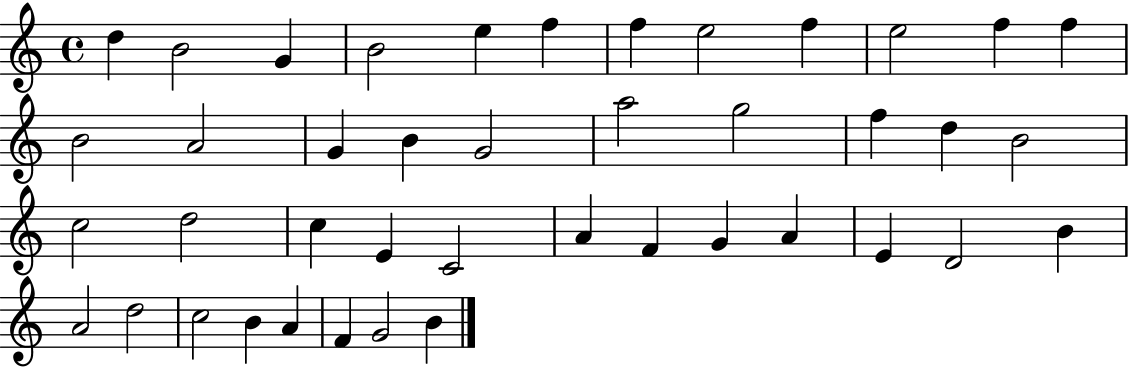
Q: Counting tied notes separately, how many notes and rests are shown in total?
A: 42